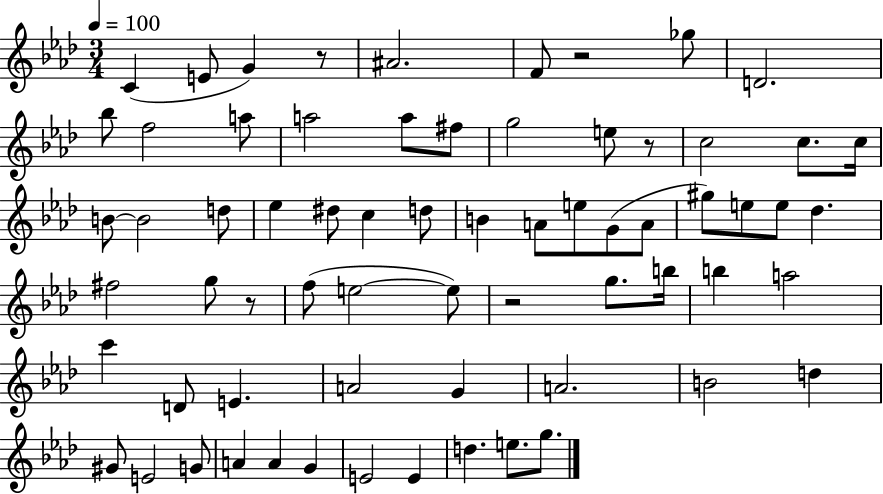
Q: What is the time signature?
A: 3/4